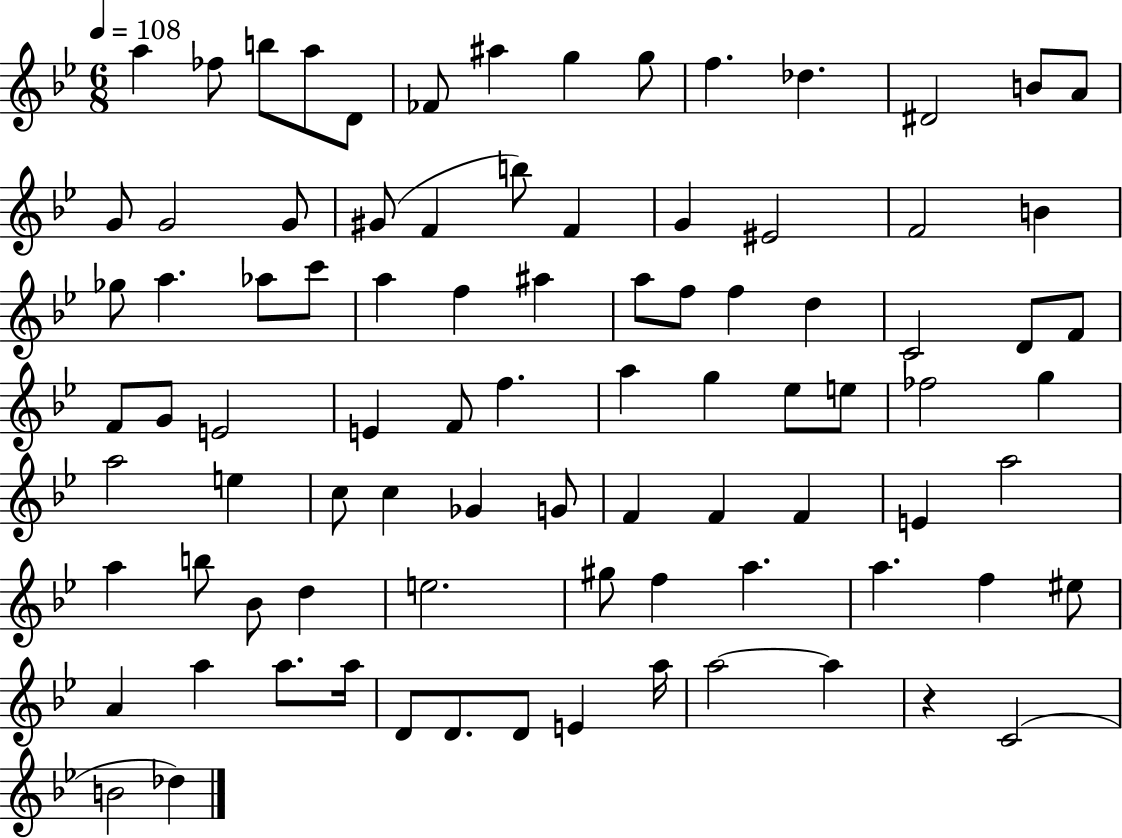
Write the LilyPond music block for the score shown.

{
  \clef treble
  \numericTimeSignature
  \time 6/8
  \key bes \major
  \tempo 4 = 108
  a''4 fes''8 b''8 a''8 d'8 | fes'8 ais''4 g''4 g''8 | f''4. des''4. | dis'2 b'8 a'8 | \break g'8 g'2 g'8 | gis'8( f'4 b''8) f'4 | g'4 eis'2 | f'2 b'4 | \break ges''8 a''4. aes''8 c'''8 | a''4 f''4 ais''4 | a''8 f''8 f''4 d''4 | c'2 d'8 f'8 | \break f'8 g'8 e'2 | e'4 f'8 f''4. | a''4 g''4 ees''8 e''8 | fes''2 g''4 | \break a''2 e''4 | c''8 c''4 ges'4 g'8 | f'4 f'4 f'4 | e'4 a''2 | \break a''4 b''8 bes'8 d''4 | e''2. | gis''8 f''4 a''4. | a''4. f''4 eis''8 | \break a'4 a''4 a''8. a''16 | d'8 d'8. d'8 e'4 a''16 | a''2~ a''4 | r4 c'2( | \break b'2 des''4) | \bar "|."
}